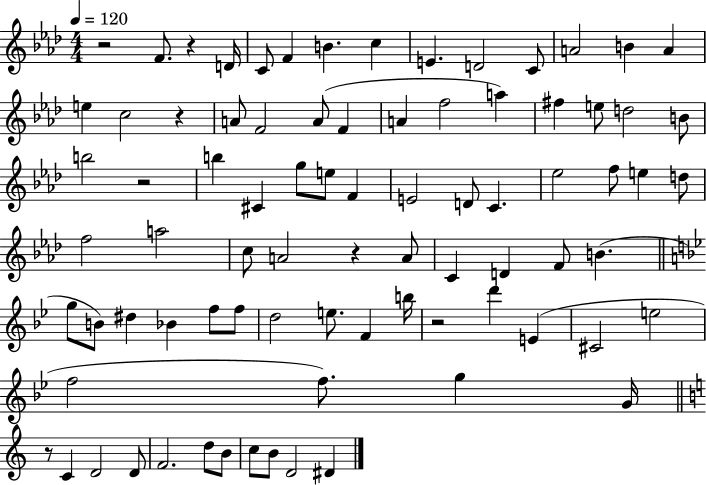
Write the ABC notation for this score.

X:1
T:
M:4/4
L:1/8
Q:1/4=120
K:Ab
z4 F3/2 z2 =D/2 | C F2 =B3 c2 | =E3 =D4 C | =A4 =B2 =A2 |
=e2 c4 z2 | =A F4 (=A F2 | =A2 f4 =a2) | ^f2 =e =d4 =B |
=b4 z4 | =b2 ^C2 g =e F2 | =E4 =D C3 | e4 f =e2 =d |
f4 =a4 | c =A4 z2 =A | C2 =D2 F (=B3 ||
K:Gm
g =B) ^d2 _B2 f f | d4 =e3/2 F2 =b/2 | z4 d'2 (=E2 | ^C4 =e4 |
f4 f3/2) g2 G/2 ||
K:C
z C2 D4 D | F6 d B | c B D4 ^D2 |]